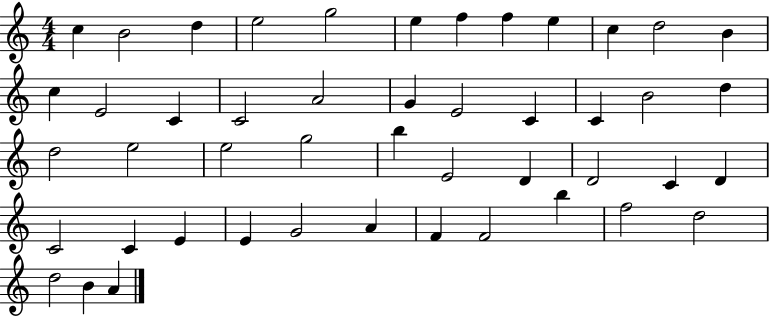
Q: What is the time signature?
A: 4/4